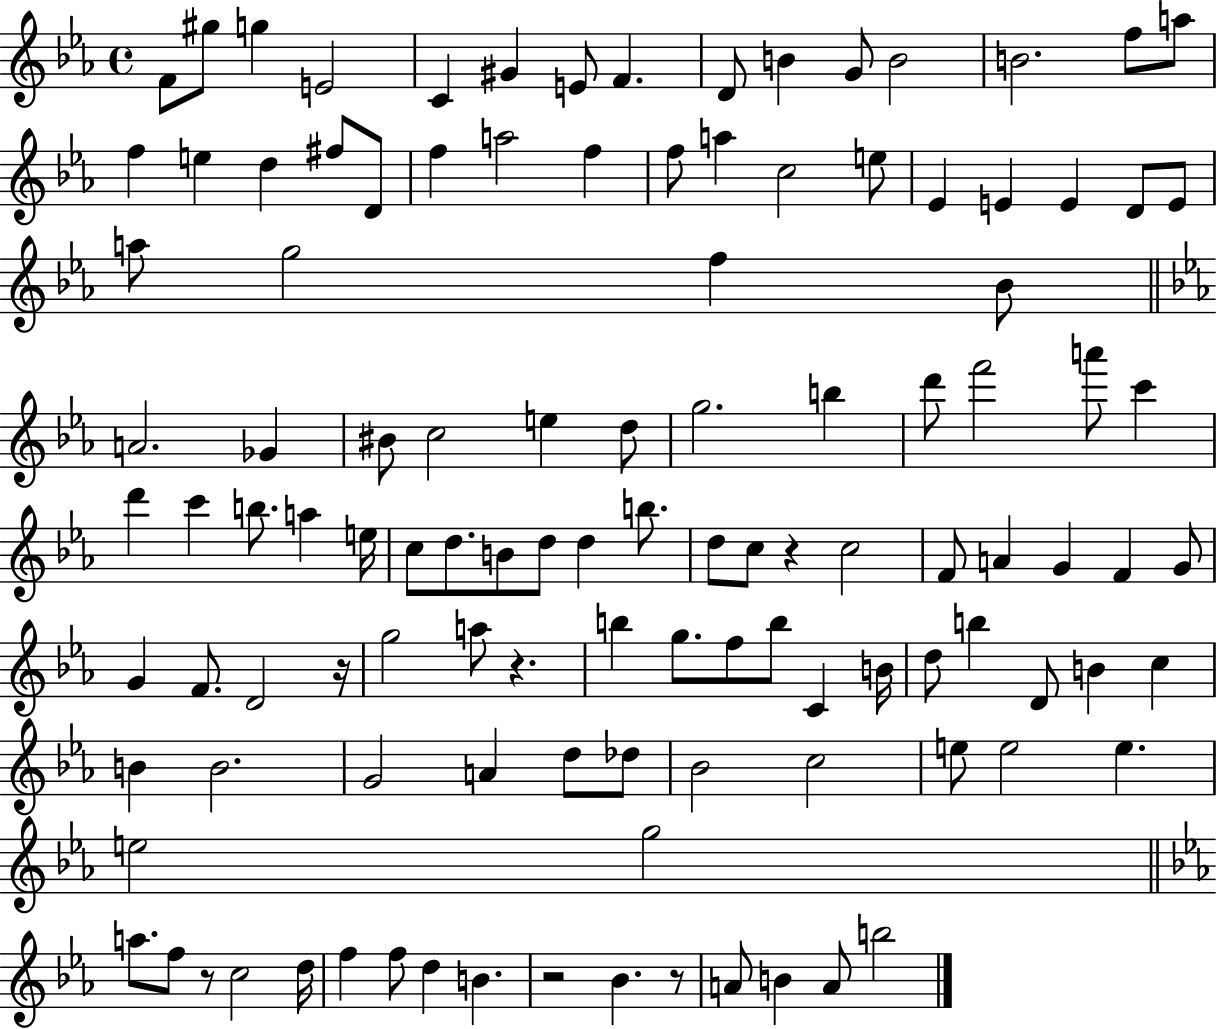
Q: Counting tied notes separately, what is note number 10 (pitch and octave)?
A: B4